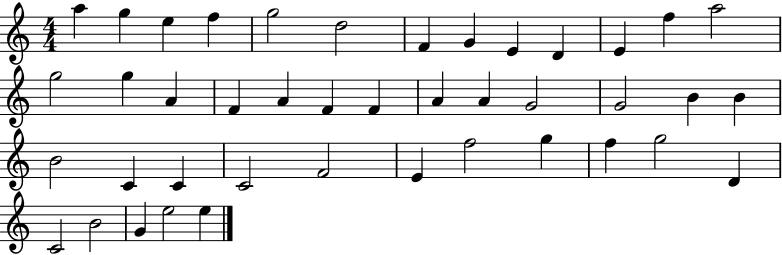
A5/q G5/q E5/q F5/q G5/h D5/h F4/q G4/q E4/q D4/q E4/q F5/q A5/h G5/h G5/q A4/q F4/q A4/q F4/q F4/q A4/q A4/q G4/h G4/h B4/q B4/q B4/h C4/q C4/q C4/h F4/h E4/q F5/h G5/q F5/q G5/h D4/q C4/h B4/h G4/q E5/h E5/q